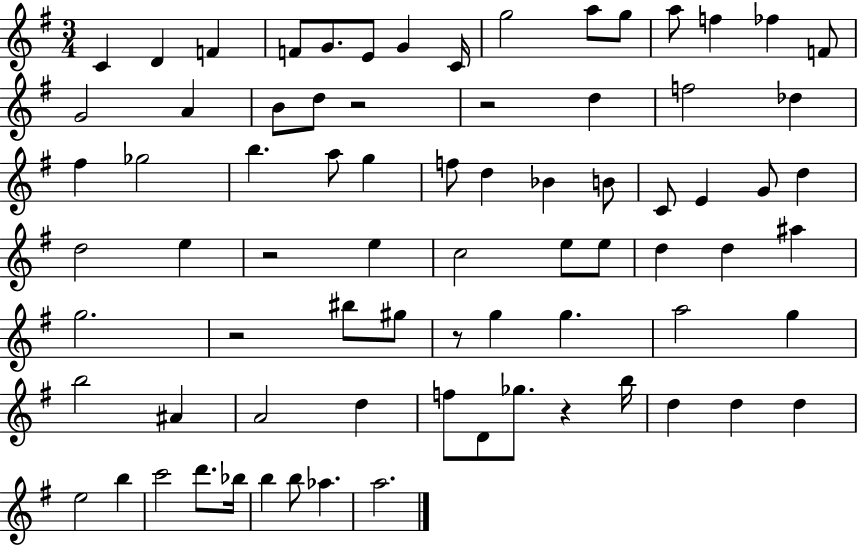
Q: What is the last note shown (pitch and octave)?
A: A5